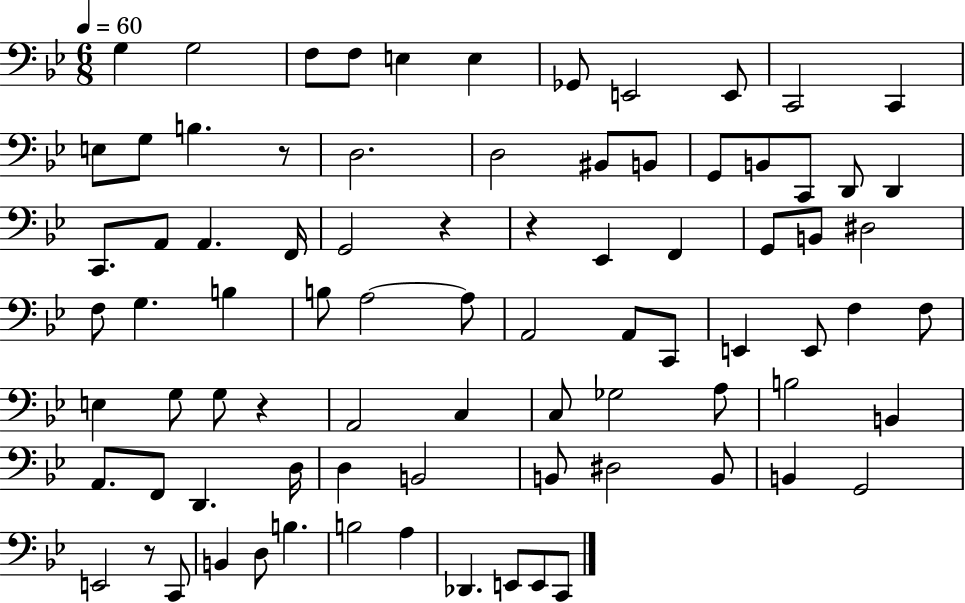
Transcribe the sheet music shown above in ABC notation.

X:1
T:
M:6/8
L:1/8
Q:1/4=60
K:Bb clef=bass
G,2 G,4 | F, F, =E,2 =E,2 | _G,, =E,,4 =E,, | C,,4 C,,2 |
=E, G, =B,3 z | D,6 | D,4 ^B,, =B,, | G,, =B,, C,, D,, D,,2 |
C,,3/2 A,, A,,3 F,,/2 | G,,4 z2 | z2 E,,2 F,,2 | G,, =B,, ^D,4 |
F, G,3 =B,2 | =B, A,4- A, | A,,4 A,, C,, | =E,,2 =E,, F,2 F, |
=E,2 G, G, z2 | A,,4 C,2 | C, _G,4 A, | =B,4 =B,,2 |
A,,3/2 F,, D,,3 D,/2 | D,2 =B,,4 | =B,, ^D,4 =B,, | =B,,2 G,,4 |
=E,,4 z C,, | =B,,2 D, =B,3 | =B,4 A,2 | _D,,3 =E,, =E,, C,, |]